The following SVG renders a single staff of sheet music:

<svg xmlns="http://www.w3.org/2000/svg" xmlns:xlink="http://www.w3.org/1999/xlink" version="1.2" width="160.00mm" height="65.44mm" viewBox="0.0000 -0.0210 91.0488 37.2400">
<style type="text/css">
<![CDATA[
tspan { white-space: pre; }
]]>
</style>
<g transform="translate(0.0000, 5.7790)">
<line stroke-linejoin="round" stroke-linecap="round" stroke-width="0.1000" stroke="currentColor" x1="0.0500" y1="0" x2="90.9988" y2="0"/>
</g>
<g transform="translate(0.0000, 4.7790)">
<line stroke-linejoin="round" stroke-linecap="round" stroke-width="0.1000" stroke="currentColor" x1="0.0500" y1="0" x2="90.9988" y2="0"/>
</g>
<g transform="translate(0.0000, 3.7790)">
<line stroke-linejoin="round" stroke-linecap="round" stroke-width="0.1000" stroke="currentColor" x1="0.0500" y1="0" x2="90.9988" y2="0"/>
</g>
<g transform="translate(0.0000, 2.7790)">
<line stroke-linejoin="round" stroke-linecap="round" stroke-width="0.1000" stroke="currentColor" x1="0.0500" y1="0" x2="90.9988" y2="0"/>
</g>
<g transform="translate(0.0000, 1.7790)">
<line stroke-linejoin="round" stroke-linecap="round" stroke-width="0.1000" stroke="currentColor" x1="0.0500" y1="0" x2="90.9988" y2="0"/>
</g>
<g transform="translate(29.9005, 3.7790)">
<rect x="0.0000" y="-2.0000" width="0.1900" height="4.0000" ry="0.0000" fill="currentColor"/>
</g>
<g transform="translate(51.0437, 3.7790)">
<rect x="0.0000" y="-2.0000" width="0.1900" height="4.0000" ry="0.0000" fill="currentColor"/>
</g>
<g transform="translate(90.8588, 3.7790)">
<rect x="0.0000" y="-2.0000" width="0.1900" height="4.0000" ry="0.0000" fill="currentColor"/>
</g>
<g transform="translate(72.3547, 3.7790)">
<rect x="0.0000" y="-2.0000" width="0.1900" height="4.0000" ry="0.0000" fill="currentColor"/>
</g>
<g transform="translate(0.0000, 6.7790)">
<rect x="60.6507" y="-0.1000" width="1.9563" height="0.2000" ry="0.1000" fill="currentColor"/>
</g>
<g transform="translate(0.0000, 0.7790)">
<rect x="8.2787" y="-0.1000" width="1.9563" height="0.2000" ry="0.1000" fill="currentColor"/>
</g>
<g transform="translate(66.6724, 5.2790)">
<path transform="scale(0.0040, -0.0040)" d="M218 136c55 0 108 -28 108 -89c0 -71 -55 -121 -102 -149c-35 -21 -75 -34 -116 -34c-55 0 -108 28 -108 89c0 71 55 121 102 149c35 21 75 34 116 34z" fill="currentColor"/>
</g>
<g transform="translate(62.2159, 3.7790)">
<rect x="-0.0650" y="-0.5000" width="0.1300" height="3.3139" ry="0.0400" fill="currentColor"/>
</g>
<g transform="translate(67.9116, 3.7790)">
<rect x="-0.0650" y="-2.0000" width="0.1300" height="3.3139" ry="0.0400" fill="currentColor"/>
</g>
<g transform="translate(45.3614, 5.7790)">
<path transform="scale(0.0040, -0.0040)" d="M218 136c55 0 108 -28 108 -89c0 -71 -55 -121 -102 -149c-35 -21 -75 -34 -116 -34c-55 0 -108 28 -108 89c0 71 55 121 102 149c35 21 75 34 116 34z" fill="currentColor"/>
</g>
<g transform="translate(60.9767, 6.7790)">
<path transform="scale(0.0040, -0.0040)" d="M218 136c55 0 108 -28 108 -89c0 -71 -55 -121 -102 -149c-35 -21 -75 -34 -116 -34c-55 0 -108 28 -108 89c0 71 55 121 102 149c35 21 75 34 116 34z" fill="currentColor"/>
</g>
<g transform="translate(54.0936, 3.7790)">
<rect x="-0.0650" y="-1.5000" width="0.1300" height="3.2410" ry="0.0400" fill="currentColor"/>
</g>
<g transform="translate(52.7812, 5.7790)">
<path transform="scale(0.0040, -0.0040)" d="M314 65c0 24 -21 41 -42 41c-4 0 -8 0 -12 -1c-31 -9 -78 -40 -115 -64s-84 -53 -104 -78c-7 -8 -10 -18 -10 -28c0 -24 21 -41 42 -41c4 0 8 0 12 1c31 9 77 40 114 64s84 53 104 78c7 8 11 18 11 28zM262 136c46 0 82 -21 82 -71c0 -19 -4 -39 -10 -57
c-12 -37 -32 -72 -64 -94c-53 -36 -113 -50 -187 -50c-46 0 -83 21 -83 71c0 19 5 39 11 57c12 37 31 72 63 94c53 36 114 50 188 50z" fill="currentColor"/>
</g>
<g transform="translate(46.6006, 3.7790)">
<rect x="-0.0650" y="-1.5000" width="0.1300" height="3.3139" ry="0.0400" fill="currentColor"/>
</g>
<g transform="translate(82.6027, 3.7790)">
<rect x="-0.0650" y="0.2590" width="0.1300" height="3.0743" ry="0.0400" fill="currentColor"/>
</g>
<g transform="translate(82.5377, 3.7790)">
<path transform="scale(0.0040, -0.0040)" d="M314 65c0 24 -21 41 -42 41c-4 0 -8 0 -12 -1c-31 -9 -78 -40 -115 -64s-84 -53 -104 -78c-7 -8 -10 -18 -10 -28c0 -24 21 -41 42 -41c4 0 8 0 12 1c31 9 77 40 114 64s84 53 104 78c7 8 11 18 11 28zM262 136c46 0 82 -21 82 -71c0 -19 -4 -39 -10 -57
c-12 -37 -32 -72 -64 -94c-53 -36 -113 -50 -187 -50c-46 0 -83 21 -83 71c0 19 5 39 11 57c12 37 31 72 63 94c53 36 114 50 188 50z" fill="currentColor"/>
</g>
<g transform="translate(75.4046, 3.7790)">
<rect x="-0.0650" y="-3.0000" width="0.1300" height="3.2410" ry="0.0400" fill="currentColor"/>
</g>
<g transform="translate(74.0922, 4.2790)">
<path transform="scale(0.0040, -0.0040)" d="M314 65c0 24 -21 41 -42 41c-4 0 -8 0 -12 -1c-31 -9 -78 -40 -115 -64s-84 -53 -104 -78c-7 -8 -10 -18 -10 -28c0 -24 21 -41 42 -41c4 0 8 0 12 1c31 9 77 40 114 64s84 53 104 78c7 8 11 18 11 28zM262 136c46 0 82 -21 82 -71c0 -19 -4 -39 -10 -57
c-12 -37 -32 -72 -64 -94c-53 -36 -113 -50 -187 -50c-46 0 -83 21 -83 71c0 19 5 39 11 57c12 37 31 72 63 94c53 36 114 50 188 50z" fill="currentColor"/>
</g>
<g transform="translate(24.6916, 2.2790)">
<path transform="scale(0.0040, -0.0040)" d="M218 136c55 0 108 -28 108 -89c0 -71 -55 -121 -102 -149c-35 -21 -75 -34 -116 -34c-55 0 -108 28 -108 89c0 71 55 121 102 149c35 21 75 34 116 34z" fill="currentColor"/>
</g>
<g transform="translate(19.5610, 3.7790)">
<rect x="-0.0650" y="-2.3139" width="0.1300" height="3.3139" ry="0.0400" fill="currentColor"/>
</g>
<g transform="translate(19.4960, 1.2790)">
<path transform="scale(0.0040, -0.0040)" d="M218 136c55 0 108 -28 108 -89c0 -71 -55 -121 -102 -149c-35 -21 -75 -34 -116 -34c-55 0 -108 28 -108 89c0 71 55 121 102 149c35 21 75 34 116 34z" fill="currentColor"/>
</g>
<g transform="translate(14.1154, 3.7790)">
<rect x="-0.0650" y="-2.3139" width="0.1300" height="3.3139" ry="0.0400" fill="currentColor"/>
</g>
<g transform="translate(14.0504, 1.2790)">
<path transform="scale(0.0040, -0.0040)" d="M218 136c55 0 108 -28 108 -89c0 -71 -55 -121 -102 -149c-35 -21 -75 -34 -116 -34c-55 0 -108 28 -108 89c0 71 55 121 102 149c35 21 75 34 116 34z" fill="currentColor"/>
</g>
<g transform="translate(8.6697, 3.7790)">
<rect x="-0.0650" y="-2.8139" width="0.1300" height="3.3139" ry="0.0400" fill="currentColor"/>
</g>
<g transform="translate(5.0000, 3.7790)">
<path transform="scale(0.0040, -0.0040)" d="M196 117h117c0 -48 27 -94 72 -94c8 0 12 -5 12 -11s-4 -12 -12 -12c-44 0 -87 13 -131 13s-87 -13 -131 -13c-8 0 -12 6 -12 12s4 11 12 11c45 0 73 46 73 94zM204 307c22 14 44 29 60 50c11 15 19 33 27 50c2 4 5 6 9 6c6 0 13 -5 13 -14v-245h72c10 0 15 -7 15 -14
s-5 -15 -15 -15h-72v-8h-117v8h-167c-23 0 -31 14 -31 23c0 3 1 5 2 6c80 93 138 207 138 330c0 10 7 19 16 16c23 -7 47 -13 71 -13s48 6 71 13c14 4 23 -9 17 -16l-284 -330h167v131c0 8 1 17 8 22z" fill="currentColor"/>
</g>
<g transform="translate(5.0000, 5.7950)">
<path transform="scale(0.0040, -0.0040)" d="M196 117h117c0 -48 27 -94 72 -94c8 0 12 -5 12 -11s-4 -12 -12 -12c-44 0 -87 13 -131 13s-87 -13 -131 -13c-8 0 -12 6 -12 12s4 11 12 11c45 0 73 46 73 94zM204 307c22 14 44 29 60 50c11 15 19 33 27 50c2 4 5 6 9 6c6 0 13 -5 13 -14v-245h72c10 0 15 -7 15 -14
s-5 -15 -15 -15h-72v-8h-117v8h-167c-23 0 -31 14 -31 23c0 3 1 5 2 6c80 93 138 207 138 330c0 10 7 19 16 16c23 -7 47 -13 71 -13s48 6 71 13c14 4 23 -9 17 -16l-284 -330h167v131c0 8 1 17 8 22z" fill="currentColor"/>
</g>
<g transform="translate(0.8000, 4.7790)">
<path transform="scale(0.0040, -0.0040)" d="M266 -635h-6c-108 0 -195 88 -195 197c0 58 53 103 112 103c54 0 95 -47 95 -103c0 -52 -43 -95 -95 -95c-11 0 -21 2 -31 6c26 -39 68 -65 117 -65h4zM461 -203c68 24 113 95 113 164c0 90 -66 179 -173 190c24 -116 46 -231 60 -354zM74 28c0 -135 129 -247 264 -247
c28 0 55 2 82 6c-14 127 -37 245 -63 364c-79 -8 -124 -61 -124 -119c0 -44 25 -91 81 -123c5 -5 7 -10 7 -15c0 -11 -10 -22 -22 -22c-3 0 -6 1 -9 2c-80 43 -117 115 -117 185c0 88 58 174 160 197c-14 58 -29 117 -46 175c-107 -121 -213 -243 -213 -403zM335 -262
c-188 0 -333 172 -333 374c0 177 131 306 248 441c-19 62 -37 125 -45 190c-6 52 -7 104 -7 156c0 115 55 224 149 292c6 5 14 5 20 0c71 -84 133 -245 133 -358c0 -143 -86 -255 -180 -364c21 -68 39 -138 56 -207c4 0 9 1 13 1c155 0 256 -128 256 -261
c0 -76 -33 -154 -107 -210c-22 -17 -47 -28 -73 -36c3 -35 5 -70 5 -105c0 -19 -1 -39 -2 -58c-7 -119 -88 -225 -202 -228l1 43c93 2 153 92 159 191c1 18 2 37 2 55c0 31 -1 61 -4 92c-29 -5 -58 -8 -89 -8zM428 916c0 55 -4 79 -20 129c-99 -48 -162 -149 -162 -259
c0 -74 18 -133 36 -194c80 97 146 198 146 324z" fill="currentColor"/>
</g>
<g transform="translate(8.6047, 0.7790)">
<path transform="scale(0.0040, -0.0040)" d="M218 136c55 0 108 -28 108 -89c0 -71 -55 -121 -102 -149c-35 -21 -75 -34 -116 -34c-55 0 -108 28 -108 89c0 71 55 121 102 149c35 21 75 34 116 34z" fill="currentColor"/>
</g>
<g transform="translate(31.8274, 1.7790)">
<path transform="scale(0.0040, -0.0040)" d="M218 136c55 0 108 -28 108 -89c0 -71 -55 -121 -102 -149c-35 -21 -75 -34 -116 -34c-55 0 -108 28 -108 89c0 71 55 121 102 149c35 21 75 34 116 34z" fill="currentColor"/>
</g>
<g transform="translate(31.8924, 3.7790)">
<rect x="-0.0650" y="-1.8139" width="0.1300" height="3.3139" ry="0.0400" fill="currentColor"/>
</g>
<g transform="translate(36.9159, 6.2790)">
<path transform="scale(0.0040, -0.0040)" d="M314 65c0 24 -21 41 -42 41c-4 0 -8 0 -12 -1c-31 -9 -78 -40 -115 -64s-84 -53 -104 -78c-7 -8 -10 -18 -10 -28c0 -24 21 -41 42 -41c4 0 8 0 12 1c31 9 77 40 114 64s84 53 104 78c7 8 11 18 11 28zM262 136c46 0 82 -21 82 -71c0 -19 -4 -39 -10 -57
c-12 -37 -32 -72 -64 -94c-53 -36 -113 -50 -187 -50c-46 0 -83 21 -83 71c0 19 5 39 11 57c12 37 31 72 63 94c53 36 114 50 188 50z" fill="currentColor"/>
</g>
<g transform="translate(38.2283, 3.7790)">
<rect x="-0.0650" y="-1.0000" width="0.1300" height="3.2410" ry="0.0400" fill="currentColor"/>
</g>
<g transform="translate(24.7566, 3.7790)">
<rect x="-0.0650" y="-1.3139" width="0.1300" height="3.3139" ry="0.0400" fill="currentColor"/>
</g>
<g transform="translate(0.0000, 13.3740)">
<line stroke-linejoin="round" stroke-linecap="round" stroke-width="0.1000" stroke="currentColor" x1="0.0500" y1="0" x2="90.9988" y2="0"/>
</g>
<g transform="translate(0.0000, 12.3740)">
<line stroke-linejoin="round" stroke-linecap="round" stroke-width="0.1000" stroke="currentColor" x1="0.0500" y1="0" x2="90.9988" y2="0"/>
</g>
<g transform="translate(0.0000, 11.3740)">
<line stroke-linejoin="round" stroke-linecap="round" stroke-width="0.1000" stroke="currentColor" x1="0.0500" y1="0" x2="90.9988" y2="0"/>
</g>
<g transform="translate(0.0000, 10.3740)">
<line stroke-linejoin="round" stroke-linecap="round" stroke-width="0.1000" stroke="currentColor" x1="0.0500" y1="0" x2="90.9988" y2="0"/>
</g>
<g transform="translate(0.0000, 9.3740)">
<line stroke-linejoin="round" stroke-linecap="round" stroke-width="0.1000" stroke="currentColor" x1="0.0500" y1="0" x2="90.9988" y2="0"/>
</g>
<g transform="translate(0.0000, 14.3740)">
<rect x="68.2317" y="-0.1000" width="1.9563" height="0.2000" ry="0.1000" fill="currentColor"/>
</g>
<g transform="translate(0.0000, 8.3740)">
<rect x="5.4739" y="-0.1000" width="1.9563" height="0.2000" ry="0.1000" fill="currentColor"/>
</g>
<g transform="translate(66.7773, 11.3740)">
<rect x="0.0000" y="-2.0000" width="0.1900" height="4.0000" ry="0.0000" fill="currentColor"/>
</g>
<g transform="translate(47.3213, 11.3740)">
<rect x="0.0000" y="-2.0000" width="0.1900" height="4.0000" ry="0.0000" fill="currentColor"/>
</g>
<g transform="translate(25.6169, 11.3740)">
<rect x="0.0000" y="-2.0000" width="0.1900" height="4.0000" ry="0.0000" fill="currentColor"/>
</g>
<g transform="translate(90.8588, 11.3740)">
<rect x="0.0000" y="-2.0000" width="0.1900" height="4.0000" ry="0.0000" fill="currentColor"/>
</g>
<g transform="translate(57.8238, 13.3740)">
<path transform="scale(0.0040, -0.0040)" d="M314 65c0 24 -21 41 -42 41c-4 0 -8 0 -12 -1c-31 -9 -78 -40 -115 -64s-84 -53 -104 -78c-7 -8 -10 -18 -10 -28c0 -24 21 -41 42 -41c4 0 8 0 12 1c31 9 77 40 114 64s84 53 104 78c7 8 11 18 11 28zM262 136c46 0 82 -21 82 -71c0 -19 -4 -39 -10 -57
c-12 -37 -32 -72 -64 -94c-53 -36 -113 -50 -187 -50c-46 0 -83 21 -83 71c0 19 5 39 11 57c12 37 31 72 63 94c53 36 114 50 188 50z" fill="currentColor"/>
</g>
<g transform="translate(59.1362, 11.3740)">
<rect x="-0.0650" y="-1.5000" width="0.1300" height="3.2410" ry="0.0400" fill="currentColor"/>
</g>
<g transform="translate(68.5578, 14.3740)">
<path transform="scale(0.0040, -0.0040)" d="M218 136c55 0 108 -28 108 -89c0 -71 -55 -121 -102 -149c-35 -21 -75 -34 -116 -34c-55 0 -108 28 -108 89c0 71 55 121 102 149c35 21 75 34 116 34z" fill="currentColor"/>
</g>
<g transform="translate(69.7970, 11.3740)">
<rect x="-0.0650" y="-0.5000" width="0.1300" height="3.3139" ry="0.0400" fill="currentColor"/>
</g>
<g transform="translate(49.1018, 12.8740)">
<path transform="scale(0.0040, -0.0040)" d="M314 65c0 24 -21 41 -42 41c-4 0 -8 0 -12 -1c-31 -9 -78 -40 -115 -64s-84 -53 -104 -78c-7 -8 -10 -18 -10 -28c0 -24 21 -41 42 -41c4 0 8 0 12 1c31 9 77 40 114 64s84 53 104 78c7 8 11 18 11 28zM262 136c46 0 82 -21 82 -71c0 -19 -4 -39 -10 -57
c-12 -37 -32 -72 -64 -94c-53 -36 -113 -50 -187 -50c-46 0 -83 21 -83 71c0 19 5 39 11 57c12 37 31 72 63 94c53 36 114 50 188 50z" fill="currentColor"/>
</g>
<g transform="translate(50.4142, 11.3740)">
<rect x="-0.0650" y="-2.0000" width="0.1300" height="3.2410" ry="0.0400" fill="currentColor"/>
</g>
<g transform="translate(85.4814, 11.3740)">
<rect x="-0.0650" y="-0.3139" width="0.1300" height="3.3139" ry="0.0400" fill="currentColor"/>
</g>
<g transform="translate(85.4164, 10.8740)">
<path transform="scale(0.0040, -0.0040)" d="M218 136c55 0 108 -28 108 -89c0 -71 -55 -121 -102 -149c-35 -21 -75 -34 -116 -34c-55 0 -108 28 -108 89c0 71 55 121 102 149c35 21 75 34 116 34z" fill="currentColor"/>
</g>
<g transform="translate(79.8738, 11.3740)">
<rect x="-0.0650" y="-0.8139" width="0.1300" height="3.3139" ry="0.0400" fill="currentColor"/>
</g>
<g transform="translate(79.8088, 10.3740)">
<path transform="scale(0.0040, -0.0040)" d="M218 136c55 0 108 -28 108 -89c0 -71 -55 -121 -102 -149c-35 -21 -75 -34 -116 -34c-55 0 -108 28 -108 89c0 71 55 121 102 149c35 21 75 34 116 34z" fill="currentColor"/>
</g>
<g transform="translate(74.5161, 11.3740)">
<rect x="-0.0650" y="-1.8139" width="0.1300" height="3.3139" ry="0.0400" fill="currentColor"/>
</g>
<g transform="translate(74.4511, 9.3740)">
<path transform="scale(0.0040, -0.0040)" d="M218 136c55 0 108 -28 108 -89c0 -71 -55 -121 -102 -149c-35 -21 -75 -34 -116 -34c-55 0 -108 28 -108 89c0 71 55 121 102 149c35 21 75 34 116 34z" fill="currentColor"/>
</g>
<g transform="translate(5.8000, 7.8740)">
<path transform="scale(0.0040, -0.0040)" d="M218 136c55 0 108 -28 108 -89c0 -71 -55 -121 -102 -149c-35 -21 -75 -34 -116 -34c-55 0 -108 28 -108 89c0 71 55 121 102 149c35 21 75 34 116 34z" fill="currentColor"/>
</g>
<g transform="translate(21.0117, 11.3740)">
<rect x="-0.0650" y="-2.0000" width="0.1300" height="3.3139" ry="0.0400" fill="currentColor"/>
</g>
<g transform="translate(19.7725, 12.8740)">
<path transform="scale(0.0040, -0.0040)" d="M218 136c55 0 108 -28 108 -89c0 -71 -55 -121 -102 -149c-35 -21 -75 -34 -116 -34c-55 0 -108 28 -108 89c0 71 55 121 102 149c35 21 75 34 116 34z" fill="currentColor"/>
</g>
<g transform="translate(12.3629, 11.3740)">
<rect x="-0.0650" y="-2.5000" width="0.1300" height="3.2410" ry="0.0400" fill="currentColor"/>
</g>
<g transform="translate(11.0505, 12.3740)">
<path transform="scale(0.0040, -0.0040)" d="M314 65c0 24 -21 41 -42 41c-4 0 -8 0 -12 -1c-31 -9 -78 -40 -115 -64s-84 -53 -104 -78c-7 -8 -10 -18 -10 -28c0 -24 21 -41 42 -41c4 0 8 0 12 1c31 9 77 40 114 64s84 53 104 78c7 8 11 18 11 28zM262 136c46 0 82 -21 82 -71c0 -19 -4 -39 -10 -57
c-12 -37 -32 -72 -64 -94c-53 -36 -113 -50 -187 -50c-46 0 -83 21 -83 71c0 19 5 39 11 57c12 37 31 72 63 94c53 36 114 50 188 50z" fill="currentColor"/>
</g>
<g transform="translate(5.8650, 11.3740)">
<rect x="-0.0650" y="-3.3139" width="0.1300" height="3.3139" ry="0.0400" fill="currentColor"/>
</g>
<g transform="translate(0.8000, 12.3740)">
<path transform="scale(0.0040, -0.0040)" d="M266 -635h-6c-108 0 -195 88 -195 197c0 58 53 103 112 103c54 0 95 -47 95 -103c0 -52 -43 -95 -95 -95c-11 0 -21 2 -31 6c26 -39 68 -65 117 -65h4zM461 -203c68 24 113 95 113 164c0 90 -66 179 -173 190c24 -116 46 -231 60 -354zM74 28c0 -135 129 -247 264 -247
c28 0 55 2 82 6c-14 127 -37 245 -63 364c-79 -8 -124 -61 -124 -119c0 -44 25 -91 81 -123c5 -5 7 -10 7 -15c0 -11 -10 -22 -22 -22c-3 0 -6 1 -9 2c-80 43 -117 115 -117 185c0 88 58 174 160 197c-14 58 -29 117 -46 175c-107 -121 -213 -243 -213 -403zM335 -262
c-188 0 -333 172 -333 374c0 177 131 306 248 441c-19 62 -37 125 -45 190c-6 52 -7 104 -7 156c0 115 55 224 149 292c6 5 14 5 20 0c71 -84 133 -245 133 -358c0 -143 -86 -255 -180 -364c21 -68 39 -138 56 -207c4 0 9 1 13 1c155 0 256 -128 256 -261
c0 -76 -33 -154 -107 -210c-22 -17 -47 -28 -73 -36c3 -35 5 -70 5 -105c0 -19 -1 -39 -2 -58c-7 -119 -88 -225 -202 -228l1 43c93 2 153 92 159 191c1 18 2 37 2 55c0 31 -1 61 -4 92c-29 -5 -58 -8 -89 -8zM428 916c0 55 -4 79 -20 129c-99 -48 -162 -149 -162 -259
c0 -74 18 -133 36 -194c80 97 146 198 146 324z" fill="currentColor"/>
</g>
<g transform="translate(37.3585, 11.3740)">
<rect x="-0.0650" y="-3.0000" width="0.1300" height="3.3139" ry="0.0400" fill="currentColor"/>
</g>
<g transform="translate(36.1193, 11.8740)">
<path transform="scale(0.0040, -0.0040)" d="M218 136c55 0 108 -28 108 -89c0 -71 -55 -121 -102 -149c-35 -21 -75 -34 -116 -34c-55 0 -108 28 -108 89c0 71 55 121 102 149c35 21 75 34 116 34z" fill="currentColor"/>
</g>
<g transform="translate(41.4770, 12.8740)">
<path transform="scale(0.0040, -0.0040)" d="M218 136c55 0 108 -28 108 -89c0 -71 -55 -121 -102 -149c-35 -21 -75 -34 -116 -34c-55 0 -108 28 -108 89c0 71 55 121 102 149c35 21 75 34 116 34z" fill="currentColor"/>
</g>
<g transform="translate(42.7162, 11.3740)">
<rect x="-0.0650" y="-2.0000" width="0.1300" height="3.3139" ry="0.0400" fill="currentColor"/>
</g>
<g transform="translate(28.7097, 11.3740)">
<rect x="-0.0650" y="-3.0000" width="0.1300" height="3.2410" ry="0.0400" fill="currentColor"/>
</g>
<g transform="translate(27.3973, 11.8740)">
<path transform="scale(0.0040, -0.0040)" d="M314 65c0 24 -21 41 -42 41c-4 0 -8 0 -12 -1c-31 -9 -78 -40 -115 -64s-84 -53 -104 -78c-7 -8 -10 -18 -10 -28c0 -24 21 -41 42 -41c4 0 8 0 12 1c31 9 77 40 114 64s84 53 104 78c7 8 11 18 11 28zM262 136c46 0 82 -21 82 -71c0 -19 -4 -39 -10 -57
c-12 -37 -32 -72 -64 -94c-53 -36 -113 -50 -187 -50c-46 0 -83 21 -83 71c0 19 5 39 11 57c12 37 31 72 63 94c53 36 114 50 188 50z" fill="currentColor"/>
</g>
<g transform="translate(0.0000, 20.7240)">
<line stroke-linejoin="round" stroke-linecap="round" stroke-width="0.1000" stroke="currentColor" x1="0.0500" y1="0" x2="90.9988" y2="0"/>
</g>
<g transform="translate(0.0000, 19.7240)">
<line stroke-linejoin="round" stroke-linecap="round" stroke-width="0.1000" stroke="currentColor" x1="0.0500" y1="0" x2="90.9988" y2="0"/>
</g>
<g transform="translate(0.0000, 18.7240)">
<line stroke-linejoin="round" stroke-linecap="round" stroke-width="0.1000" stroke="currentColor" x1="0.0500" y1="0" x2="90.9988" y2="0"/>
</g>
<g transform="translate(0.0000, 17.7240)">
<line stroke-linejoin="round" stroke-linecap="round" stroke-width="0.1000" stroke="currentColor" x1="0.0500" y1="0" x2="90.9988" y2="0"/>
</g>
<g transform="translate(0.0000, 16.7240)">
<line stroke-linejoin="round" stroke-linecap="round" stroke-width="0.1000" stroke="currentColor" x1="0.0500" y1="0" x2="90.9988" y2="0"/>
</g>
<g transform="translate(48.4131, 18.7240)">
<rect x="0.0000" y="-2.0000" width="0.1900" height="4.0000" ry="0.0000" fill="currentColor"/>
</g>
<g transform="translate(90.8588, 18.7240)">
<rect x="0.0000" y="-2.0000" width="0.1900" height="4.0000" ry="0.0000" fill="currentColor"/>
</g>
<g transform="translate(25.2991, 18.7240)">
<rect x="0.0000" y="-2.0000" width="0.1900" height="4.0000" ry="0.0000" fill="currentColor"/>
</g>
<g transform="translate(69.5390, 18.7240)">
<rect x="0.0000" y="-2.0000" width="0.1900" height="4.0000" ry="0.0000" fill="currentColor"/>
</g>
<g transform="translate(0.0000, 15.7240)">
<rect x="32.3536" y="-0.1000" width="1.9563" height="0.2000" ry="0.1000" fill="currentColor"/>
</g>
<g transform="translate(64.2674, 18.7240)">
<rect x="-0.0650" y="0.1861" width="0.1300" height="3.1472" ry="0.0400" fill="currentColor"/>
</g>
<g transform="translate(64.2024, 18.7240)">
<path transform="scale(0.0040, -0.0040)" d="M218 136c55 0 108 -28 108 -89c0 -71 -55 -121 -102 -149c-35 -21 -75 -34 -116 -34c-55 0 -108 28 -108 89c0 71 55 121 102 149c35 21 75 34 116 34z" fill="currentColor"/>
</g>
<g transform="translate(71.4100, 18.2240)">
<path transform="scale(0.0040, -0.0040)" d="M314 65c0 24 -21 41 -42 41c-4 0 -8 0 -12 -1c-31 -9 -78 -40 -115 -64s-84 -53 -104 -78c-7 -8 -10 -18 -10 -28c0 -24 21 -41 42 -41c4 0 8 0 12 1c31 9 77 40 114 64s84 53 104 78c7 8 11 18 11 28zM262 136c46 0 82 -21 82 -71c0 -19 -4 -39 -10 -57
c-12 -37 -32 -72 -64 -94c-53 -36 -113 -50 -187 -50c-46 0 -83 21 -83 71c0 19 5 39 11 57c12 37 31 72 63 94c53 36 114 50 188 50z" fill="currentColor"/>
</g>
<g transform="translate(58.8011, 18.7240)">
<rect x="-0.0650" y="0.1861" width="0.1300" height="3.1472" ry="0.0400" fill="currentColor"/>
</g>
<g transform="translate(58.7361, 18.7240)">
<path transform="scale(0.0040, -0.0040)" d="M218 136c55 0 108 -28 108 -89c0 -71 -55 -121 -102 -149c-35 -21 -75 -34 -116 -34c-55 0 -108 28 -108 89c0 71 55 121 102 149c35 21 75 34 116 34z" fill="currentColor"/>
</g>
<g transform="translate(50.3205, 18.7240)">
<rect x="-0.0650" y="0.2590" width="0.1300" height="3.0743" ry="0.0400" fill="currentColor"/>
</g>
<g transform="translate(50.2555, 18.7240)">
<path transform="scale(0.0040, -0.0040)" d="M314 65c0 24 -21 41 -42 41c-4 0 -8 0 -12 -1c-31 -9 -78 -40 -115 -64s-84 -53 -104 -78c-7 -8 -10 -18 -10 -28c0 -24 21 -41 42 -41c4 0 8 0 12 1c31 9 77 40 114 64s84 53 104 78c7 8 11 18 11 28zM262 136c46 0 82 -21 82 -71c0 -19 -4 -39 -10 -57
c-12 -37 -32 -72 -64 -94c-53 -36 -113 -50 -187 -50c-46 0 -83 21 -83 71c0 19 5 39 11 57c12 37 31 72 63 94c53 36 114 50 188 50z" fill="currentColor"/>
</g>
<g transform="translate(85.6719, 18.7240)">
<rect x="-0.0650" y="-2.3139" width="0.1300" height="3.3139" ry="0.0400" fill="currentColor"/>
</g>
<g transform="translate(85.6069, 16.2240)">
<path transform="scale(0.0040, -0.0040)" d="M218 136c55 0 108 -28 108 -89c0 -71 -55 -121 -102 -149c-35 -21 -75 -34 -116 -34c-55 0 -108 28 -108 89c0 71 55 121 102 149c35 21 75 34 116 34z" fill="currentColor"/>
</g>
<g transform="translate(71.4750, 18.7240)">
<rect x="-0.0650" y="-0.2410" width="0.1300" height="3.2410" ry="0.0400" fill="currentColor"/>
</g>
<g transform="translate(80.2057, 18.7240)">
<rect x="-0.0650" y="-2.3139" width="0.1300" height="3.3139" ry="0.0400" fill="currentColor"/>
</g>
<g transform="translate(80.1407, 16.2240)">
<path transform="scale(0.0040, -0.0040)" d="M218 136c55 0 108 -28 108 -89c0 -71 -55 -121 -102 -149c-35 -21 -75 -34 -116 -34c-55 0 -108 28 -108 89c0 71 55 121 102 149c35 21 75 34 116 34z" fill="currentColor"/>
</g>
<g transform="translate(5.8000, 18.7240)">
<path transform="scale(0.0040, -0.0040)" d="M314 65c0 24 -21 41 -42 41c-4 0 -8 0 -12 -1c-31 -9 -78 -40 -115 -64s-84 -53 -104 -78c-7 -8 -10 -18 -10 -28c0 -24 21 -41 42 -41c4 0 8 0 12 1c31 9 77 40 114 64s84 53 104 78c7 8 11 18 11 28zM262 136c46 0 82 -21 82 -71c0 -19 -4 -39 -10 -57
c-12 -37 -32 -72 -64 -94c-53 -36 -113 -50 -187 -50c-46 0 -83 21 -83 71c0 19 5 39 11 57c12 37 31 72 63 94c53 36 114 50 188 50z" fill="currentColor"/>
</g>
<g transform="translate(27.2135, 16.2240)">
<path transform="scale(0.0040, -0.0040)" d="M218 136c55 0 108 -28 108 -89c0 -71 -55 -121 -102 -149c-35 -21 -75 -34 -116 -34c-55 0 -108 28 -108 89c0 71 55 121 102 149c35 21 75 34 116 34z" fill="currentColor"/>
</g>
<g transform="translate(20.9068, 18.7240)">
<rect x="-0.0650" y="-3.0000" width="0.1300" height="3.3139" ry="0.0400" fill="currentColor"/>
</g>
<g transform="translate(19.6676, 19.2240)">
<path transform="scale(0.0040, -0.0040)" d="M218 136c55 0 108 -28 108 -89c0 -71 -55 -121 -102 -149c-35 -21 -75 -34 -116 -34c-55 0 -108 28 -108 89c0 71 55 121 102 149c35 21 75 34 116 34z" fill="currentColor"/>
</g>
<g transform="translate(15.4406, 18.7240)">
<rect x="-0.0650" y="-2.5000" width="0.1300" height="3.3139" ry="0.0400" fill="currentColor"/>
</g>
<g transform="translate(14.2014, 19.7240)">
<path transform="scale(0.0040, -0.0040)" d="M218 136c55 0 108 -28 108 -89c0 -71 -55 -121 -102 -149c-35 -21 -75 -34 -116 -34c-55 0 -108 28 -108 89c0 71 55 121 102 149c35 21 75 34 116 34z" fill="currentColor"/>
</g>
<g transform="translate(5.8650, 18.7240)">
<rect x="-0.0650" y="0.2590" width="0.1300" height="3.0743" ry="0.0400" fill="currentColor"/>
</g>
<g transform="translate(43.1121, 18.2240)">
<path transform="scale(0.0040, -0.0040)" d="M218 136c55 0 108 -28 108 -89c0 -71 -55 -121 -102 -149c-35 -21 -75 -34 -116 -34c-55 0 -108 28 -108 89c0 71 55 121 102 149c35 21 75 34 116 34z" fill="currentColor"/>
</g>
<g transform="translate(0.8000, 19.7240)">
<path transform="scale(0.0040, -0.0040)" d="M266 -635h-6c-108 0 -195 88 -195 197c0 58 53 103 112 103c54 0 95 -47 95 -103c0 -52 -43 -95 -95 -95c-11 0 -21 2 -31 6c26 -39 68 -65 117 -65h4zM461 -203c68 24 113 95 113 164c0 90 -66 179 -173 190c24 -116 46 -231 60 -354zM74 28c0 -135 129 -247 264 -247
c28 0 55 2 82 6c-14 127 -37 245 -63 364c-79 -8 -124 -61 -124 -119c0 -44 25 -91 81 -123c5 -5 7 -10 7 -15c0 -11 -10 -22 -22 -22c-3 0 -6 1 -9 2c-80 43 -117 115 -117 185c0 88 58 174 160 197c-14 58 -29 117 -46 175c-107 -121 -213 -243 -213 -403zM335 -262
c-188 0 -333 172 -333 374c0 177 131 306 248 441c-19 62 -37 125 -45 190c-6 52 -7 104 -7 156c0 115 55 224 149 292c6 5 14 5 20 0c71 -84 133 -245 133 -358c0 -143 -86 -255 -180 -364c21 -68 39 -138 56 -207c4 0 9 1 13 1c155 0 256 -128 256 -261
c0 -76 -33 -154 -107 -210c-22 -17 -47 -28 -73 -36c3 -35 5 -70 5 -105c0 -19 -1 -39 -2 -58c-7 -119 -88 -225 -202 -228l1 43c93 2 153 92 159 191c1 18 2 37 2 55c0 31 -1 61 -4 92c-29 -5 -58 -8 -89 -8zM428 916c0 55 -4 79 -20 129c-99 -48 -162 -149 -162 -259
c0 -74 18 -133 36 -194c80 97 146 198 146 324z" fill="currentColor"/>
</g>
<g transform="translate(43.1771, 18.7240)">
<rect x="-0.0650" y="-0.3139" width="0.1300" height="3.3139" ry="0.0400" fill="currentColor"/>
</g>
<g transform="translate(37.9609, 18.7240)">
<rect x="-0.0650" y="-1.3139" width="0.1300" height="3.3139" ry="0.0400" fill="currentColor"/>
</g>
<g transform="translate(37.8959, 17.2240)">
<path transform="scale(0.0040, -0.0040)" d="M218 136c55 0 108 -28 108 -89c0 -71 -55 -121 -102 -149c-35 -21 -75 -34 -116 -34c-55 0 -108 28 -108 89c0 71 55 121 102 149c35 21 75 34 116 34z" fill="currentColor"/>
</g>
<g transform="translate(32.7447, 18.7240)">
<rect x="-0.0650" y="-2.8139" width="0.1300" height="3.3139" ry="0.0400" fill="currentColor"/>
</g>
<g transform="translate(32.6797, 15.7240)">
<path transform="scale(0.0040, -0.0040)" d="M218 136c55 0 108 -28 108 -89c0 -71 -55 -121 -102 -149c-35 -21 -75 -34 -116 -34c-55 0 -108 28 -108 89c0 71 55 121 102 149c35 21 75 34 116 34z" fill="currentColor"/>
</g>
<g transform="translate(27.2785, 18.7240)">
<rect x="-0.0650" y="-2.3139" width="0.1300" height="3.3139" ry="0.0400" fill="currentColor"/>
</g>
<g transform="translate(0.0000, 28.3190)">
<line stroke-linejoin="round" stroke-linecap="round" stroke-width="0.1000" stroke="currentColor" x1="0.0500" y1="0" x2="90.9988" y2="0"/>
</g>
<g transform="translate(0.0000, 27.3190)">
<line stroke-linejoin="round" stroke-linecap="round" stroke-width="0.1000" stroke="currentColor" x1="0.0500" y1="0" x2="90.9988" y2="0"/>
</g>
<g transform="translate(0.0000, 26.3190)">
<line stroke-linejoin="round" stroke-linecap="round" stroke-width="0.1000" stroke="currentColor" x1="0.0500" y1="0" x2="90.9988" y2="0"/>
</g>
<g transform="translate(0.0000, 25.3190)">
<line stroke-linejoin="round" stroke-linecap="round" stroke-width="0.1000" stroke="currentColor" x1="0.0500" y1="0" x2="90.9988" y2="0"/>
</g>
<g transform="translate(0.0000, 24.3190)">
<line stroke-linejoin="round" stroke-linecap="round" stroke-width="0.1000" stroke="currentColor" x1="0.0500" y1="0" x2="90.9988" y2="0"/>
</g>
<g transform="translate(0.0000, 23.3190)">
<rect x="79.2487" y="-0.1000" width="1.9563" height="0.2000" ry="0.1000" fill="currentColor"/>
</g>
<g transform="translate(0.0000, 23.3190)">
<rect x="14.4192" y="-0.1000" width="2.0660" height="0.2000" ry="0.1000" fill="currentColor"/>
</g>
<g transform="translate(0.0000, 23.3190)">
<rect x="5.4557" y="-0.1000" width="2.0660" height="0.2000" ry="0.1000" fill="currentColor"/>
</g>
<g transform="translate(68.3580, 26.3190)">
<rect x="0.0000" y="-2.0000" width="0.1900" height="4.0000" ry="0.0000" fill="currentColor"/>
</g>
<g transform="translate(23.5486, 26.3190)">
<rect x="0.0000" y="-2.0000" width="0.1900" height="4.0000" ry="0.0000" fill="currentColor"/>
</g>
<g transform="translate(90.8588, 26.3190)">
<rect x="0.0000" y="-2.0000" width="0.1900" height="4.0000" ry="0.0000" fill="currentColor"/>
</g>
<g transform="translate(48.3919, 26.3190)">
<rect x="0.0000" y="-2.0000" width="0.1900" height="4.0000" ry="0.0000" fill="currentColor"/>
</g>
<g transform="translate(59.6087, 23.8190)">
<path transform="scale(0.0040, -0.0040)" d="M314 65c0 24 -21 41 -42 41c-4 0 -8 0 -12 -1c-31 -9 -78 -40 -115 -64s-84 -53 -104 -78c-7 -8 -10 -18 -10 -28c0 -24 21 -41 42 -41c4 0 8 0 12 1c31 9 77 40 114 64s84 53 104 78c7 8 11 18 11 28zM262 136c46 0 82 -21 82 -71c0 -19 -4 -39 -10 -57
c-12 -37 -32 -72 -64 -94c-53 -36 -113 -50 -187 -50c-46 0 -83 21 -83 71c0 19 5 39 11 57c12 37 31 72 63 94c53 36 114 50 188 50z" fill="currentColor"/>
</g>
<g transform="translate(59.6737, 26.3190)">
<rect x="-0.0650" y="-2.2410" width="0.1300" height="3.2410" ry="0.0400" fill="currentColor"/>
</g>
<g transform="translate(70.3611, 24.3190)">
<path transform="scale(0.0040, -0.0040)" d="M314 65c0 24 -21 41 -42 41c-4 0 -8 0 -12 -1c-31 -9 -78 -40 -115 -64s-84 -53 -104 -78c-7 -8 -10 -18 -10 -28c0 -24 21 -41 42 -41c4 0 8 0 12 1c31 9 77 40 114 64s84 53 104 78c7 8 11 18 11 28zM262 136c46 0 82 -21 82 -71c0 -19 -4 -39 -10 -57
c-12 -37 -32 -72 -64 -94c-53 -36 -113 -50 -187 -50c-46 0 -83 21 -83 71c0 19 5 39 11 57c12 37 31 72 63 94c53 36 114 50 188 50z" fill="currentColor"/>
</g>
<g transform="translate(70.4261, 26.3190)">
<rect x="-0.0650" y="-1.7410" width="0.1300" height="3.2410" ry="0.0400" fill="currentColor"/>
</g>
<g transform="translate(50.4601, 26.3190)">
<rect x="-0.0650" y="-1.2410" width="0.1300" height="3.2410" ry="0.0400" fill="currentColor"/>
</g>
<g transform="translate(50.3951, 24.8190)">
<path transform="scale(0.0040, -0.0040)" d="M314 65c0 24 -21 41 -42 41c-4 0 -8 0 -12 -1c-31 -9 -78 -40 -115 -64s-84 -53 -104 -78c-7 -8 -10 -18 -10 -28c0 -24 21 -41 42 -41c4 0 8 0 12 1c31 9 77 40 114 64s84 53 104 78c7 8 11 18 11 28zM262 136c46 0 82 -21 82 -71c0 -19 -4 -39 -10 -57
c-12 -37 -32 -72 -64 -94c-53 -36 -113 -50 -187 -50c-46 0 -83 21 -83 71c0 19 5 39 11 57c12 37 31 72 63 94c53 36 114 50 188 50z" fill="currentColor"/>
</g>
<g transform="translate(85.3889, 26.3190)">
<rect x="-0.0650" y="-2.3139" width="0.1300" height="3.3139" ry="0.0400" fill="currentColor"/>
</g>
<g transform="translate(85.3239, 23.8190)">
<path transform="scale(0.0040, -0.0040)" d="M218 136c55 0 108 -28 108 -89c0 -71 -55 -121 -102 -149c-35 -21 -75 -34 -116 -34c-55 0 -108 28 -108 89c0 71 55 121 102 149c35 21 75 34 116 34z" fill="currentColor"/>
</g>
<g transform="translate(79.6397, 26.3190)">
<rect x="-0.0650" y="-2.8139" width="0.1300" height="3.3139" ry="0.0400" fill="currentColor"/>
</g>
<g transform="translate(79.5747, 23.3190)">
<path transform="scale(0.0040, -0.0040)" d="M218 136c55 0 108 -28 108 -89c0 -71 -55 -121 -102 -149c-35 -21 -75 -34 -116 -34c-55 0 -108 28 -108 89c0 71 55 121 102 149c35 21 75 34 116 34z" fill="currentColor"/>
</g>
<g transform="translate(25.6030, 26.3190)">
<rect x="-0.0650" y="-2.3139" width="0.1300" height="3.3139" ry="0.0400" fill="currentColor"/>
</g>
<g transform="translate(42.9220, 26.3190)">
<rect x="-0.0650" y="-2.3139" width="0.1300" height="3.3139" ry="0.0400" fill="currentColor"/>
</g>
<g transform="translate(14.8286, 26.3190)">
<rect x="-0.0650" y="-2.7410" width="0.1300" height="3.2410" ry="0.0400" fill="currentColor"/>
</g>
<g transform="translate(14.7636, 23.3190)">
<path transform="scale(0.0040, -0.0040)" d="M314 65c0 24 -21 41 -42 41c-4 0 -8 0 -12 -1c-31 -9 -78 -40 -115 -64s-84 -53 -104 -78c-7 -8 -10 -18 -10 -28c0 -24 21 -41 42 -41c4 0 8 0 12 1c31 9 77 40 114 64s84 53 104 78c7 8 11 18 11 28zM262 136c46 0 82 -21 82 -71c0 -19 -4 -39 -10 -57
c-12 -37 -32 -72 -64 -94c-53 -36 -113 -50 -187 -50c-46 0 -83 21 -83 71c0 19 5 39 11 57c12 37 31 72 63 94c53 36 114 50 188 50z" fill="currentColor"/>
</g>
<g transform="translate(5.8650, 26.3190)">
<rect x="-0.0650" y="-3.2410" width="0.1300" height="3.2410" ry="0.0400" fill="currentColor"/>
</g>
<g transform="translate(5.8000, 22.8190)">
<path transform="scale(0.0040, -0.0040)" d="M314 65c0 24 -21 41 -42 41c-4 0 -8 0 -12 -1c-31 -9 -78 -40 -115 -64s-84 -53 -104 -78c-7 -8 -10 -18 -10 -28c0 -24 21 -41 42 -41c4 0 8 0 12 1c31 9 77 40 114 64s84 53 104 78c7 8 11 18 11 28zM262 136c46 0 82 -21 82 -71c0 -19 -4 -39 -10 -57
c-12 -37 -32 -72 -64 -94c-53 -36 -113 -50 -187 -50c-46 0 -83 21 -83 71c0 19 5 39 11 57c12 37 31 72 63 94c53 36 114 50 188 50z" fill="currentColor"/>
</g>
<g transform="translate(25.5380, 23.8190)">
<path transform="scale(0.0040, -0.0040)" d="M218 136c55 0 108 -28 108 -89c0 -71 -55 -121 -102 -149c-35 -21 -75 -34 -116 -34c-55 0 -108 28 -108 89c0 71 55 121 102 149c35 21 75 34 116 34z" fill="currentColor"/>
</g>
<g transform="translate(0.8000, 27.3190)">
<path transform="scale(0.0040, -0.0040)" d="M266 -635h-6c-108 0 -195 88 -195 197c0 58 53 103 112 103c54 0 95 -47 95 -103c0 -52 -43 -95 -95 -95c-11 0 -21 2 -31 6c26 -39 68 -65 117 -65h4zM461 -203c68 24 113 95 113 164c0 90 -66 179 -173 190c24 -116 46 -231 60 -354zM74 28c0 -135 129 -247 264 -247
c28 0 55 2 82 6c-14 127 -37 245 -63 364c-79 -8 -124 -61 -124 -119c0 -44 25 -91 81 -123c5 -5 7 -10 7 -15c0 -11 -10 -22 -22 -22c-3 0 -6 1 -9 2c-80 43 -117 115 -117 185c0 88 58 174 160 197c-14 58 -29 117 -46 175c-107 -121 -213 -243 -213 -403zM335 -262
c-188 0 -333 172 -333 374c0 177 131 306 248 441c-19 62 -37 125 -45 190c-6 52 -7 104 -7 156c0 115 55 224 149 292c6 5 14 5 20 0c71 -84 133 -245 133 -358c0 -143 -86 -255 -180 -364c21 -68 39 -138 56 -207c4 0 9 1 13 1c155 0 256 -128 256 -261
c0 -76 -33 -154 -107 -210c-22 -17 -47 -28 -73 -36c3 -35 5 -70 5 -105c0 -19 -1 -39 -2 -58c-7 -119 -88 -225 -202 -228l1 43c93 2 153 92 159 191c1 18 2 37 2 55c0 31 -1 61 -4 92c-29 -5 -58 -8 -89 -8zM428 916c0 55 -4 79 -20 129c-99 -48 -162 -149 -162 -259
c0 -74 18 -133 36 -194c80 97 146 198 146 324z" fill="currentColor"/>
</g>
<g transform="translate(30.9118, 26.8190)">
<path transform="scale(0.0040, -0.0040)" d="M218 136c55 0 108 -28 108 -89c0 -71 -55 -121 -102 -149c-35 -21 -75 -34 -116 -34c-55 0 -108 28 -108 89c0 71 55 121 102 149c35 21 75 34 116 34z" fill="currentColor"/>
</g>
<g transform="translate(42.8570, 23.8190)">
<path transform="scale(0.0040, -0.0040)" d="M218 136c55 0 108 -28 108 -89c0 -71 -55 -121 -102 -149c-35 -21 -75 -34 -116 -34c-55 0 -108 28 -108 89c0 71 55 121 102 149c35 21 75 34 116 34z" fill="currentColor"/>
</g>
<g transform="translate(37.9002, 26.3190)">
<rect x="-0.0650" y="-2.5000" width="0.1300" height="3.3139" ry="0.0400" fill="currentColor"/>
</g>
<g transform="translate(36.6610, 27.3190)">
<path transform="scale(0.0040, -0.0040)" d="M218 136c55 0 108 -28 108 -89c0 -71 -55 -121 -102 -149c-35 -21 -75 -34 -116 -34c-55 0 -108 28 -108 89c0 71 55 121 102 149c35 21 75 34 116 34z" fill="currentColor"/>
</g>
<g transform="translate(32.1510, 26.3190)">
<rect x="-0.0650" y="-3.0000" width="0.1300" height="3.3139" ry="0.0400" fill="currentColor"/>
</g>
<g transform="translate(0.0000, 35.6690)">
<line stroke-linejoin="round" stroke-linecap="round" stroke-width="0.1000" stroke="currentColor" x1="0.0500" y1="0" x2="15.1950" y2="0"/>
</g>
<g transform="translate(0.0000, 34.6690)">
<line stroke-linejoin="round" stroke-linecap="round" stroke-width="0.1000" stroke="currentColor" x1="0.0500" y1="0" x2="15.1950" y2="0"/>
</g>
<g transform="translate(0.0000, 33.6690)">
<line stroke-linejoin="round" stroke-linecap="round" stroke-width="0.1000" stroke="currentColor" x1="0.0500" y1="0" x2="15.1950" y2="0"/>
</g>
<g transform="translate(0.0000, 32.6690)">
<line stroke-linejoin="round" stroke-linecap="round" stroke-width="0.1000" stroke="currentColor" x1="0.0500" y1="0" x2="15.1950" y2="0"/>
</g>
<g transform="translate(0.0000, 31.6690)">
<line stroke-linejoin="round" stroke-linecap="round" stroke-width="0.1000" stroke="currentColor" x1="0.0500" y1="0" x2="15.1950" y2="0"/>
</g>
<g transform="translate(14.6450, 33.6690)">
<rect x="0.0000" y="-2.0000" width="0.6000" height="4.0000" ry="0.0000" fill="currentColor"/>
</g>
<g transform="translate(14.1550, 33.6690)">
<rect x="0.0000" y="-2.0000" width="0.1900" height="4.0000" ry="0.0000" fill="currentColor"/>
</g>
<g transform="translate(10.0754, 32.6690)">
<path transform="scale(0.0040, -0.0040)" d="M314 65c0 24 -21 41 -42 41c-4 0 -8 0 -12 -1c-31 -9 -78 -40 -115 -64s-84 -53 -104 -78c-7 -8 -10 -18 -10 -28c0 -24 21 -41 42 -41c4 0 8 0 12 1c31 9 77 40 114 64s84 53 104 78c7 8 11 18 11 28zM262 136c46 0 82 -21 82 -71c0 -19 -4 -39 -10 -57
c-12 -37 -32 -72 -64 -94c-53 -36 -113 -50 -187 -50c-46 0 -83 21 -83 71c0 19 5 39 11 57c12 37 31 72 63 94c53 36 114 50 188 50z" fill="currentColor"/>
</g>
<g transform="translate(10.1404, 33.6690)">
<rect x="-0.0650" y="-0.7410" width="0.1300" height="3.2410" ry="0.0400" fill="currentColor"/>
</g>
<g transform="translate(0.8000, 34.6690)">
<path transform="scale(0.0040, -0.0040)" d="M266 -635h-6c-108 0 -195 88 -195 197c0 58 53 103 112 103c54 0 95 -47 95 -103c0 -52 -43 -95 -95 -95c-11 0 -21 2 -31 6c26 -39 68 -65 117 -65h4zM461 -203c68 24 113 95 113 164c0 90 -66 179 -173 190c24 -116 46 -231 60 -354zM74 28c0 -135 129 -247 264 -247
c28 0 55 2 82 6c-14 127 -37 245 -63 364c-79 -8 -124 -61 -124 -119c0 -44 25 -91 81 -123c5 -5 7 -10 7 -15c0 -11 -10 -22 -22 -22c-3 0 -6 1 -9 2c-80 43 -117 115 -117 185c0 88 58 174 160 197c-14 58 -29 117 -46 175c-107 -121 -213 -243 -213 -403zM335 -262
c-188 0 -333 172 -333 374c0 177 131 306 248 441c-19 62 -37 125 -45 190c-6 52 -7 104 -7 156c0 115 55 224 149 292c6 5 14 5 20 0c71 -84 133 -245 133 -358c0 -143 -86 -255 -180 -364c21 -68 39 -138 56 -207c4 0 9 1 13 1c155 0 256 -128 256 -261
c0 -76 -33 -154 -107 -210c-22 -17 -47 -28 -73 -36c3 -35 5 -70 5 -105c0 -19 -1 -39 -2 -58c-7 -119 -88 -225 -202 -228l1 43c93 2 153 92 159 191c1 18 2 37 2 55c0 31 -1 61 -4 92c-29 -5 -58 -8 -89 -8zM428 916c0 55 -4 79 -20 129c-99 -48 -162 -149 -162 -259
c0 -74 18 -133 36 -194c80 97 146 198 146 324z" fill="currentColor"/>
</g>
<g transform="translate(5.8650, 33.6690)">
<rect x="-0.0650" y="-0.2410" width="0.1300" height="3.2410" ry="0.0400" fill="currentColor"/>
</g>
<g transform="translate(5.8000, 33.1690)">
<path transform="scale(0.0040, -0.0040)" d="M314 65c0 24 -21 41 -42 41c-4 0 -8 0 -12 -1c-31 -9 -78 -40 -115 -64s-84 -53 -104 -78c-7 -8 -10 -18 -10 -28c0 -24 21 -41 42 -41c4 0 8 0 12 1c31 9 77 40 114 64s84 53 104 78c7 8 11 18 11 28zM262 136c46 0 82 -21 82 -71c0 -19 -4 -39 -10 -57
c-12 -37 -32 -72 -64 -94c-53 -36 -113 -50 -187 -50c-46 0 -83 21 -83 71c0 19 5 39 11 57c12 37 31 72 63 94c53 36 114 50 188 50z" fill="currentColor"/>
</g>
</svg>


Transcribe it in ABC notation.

X:1
T:
M:4/4
L:1/8
K:C
a2 g2 g2 e2 | f2 D4 E2 | E4 C2 F2 | A4 B4 |
b2 G4 F2 | A4 A2 F2 | F4 E4 | C2 f2 d2 c2 |
B4 G2 A2 | g2 a2 e2 c2 | B4 B2 B2 | c4 g2 g2 |
b4 a4 | g2 A2 G2 g2 | e4 g4 | f4 a2 g2 |
c4 d4 |]